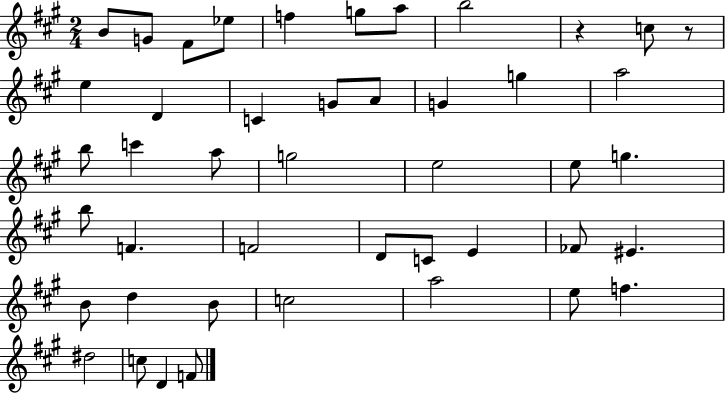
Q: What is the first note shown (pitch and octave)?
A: B4